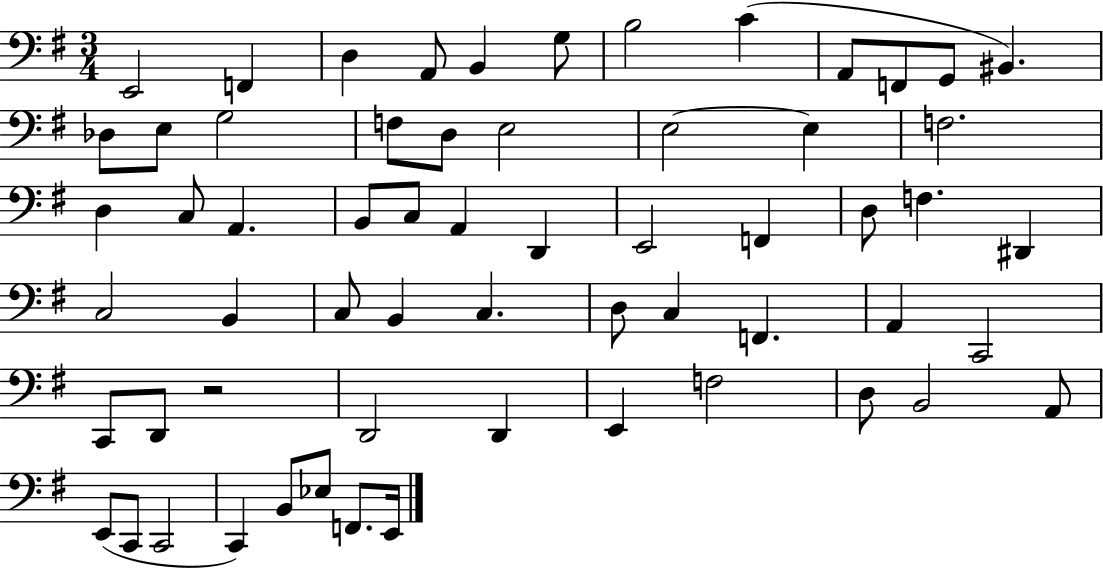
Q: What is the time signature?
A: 3/4